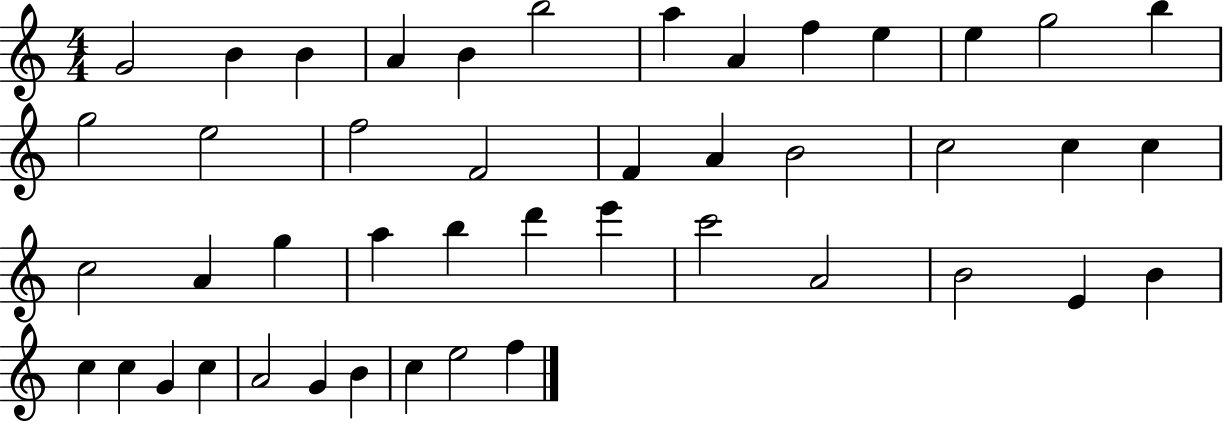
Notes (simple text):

G4/h B4/q B4/q A4/q B4/q B5/h A5/q A4/q F5/q E5/q E5/q G5/h B5/q G5/h E5/h F5/h F4/h F4/q A4/q B4/h C5/h C5/q C5/q C5/h A4/q G5/q A5/q B5/q D6/q E6/q C6/h A4/h B4/h E4/q B4/q C5/q C5/q G4/q C5/q A4/h G4/q B4/q C5/q E5/h F5/q